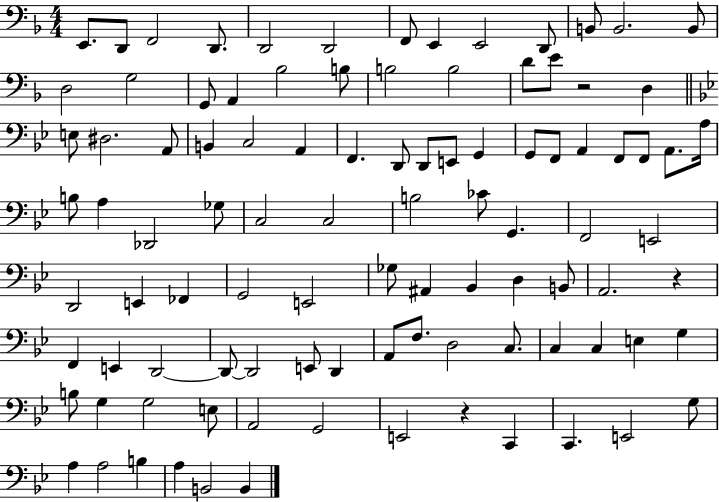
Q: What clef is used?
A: bass